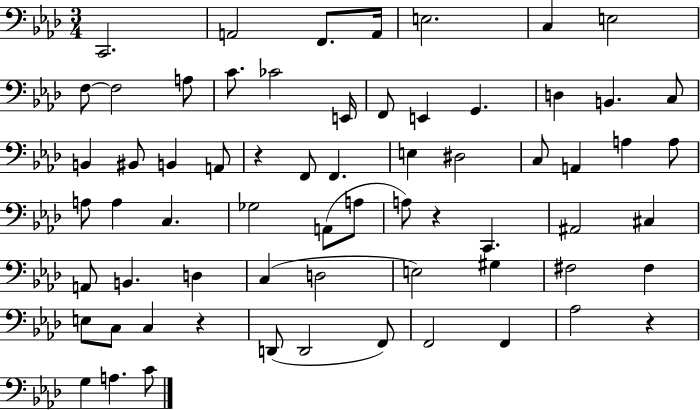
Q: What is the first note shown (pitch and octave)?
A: C2